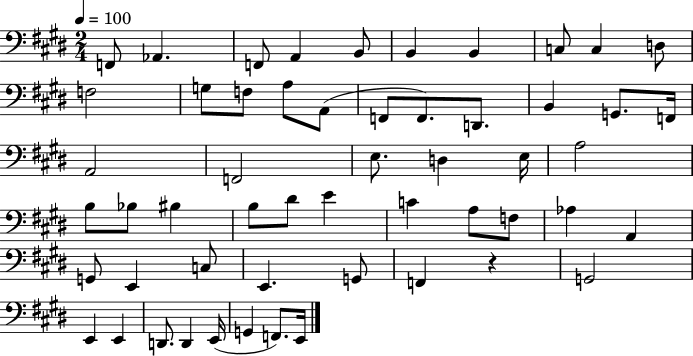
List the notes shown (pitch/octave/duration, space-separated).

F2/e Ab2/q. F2/e A2/q B2/e B2/q B2/q C3/e C3/q D3/e F3/h G3/e F3/e A3/e A2/e F2/e F2/e. D2/e. B2/q G2/e. F2/s A2/h F2/h E3/e. D3/q E3/s A3/h B3/e Bb3/e B#3/q B3/e D#4/e E4/q C4/q A3/e F3/e Ab3/q A2/q G2/e E2/q C3/e E2/q. G2/e F2/q R/q G2/h E2/q E2/q D2/e. D2/q E2/s G2/q F2/e. E2/s